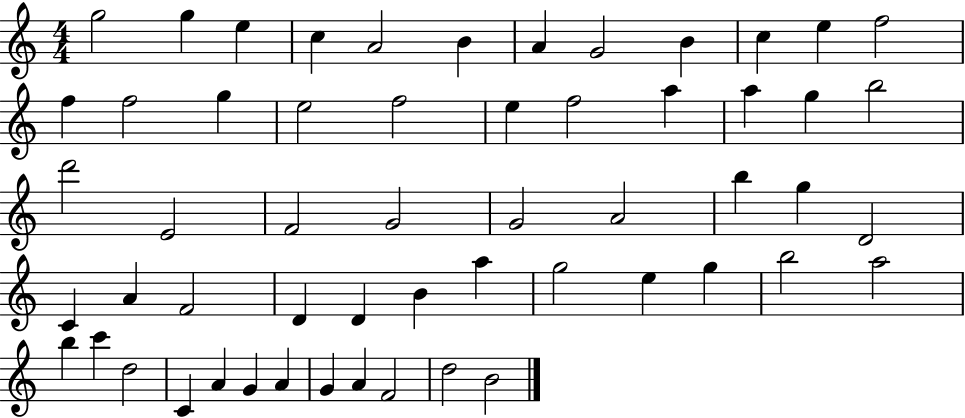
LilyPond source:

{
  \clef treble
  \numericTimeSignature
  \time 4/4
  \key c \major
  g''2 g''4 e''4 | c''4 a'2 b'4 | a'4 g'2 b'4 | c''4 e''4 f''2 | \break f''4 f''2 g''4 | e''2 f''2 | e''4 f''2 a''4 | a''4 g''4 b''2 | \break d'''2 e'2 | f'2 g'2 | g'2 a'2 | b''4 g''4 d'2 | \break c'4 a'4 f'2 | d'4 d'4 b'4 a''4 | g''2 e''4 g''4 | b''2 a''2 | \break b''4 c'''4 d''2 | c'4 a'4 g'4 a'4 | g'4 a'4 f'2 | d''2 b'2 | \break \bar "|."
}